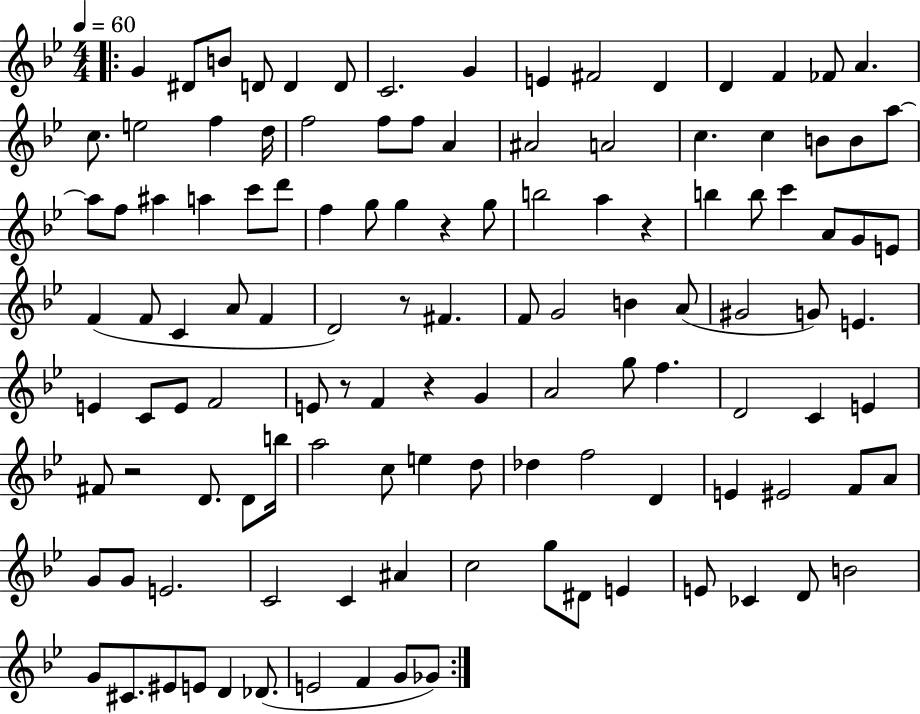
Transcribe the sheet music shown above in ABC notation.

X:1
T:
M:4/4
L:1/8
Q:1/4=60
K:Bb
|: G2 ^D =B =D =D2 =D | C6 G2 | =E2 ^F4 D2 | D2 F2 _F A3 |
c3/2 =e4 f2 d/2 | f4 f f A2 | ^A4 =A4 | c3 c2 =B =B a- |
a f ^a2 =a2 c' d' | f2 g g2 z2 g | =b4 a2 z2 | =b2 =b c'2 A G =E |
(F2 F C2 A F2 | D4) z ^F3 | F G4 =B2 (A | ^G4 =G) =E3 |
=E2 C =E F4 | =E z F2 z2 G2 | A4 g f3 | D4 C2 =E2 |
^F z4 D3/2 D =b/2 | a4 c =e2 d | _d2 f4 =D2 | =E2 ^E4 F A |
G G =E6 | C4 C2 ^A2 | c4 g ^D =E2 | =E _C2 D =B4 |
G ^C3/2 ^E =E D2 (_D3/2 | =E4 F2 G _G) :|